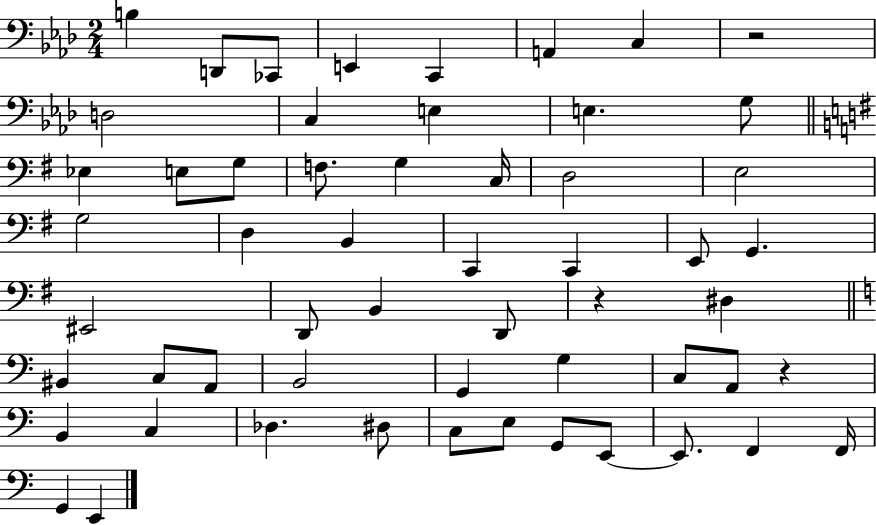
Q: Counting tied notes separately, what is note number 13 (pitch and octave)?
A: Eb3